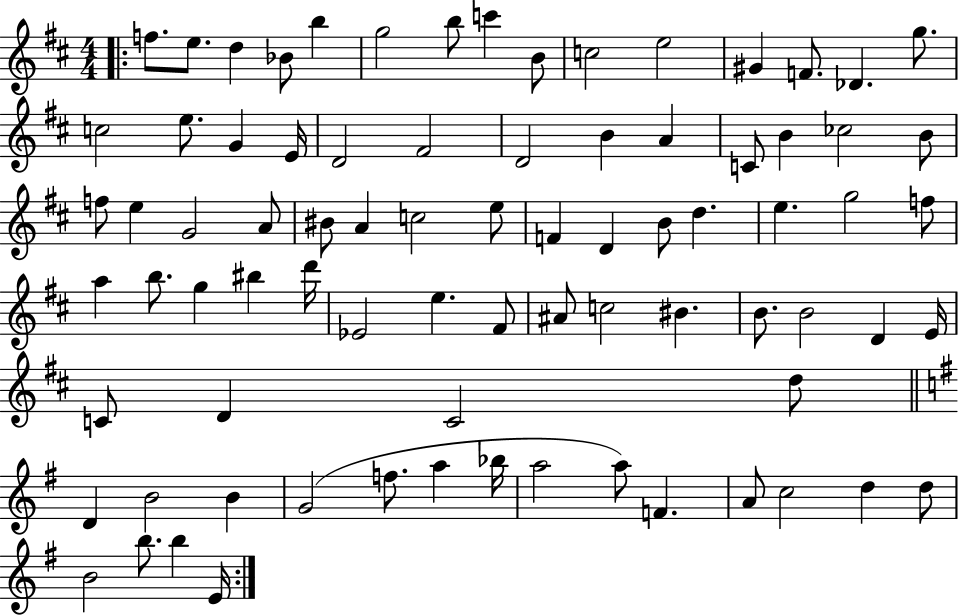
{
  \clef treble
  \numericTimeSignature
  \time 4/4
  \key d \major
  \repeat volta 2 { \bar ".|:" f''8. e''8. d''4 bes'8 b''4 | g''2 b''8 c'''4 b'8 | c''2 e''2 | gis'4 f'8. des'4. g''8. | \break c''2 e''8. g'4 e'16 | d'2 fis'2 | d'2 b'4 a'4 | c'8 b'4 ces''2 b'8 | \break f''8 e''4 g'2 a'8 | bis'8 a'4 c''2 e''8 | f'4 d'4 b'8 d''4. | e''4. g''2 f''8 | \break a''4 b''8. g''4 bis''4 d'''16 | ees'2 e''4. fis'8 | ais'8 c''2 bis'4. | b'8. b'2 d'4 e'16 | \break c'8 d'4 c'2 d''8 | \bar "||" \break \key g \major d'4 b'2 b'4 | g'2( f''8. a''4 bes''16 | a''2 a''8) f'4. | a'8 c''2 d''4 d''8 | \break b'2 b''8. b''4 e'16 | }
}